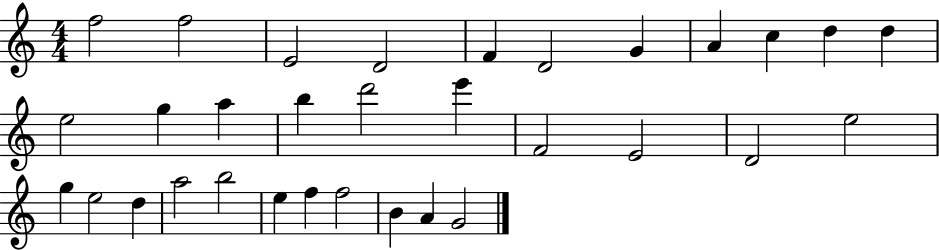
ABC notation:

X:1
T:
M:4/4
L:1/8
K:C
f4 f4 | E4 D4 | F2 D4 G2 | A2 c2 d2 d2 |
e4 g2 a2 | b2 d'4 e'2 | F4 E4 | D4 e4 |
g2 e4 d2 | a4 b4 | e2 f2 f4 | B2 A2 G4 |]